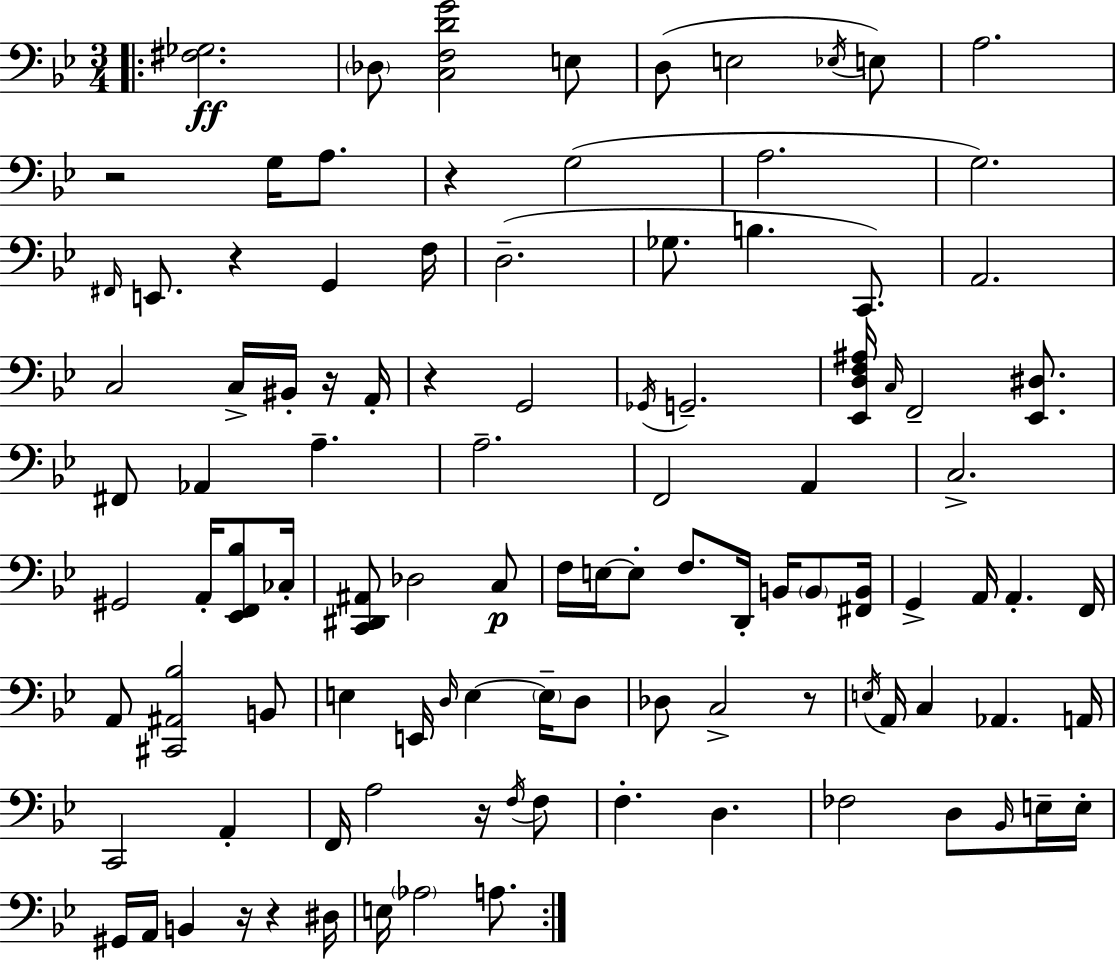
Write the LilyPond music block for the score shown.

{
  \clef bass
  \numericTimeSignature
  \time 3/4
  \key bes \major
  \repeat volta 2 { \bar ".|:" <fis ges>2.\ff | \parenthesize des8 <c f d' g'>2 e8 | d8( e2 \acciaccatura { ees16 }) e8 | a2. | \break r2 g16 a8. | r4 g2( | a2. | g2.) | \break \grace { fis,16 } e,8. r4 g,4 f16 | d2.--( | ges8. b4. c,8.) | a,2. | \break c2 c16-> bis,16-. r16 a,16-. | r4 g,2 | \acciaccatura { ges,16 } g,2.-- | <ees, d f ais>16 \grace { c16 } f,2-- <ees, dis>8. | \break fis,8 aes,4 a4.-- | a2.-- | f,2 a,4 | c2.-> | \break gis,2 a,16-. <ees, f, bes>8 ces16-. | <c, dis, ais,>8 des2 c8\p | f16 e16~ e8-. f8. d,16-. b,16 \parenthesize b,8 <fis, b,>16 | g,4-> a,16 a,4.-. f,16 | \break a,8 <cis, ais, bes>2 b,8 | e4 e,16 \grace { d16 } e4~ \parenthesize e16-- d8 | des8 c2-> r8 | \acciaccatura { e16 } a,16 c4 aes,4. a,16 | \break c,2 a,4-. | f,16 a2 r16 \acciaccatura { f16 } f8 | f4.-. d4. | fes2 d8 \grace { bes,16 } e16-- e16-. | \break gis,16 a,16 b,4 r16 r4 dis16 | e16 \parenthesize aes2 a8. | }
}